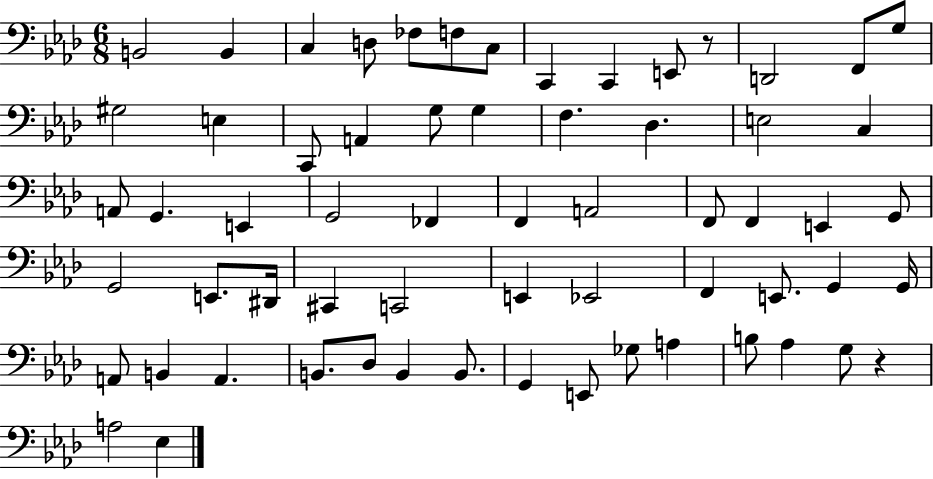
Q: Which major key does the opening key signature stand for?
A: Ab major